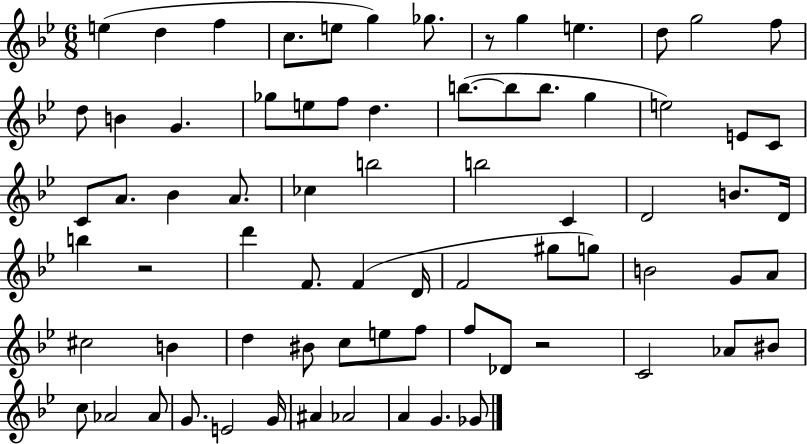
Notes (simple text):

E5/q D5/q F5/q C5/e. E5/e G5/q Gb5/e. R/e G5/q E5/q. D5/e G5/h F5/e D5/e B4/q G4/q. Gb5/e E5/e F5/e D5/q. B5/e. B5/e B5/e. G5/q E5/h E4/e C4/e C4/e A4/e. Bb4/q A4/e. Cb5/q B5/h B5/h C4/q D4/h B4/e. D4/s B5/q R/h D6/q F4/e. F4/q D4/s F4/h G#5/e G5/e B4/h G4/e A4/e C#5/h B4/q D5/q B#4/e C5/e E5/e F5/e F5/e Db4/e R/h C4/h Ab4/e B#4/e C5/e Ab4/h Ab4/e G4/e. E4/h G4/s A#4/q Ab4/h A4/q G4/q. Gb4/e